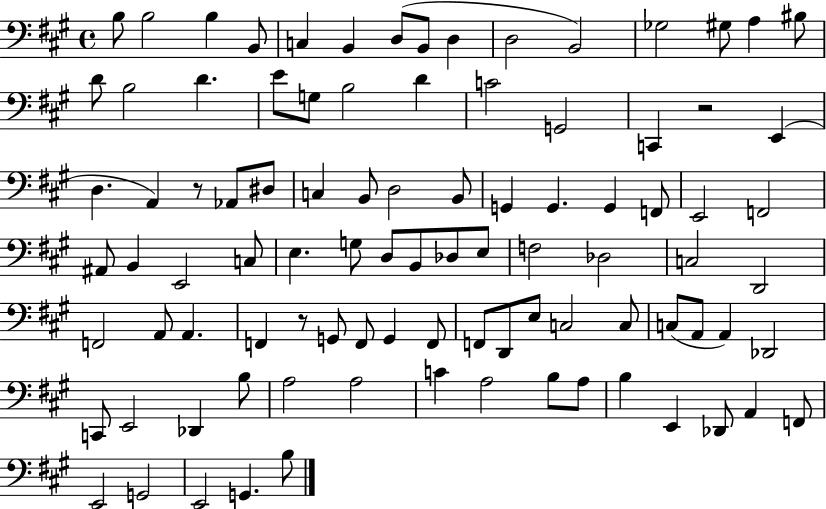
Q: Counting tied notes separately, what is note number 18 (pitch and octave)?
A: D4